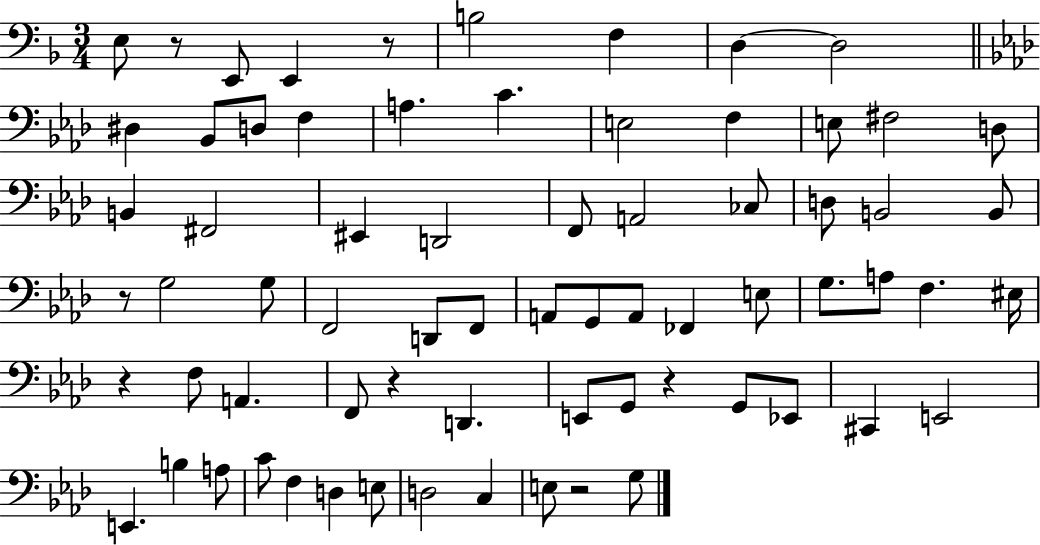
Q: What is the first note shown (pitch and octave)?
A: E3